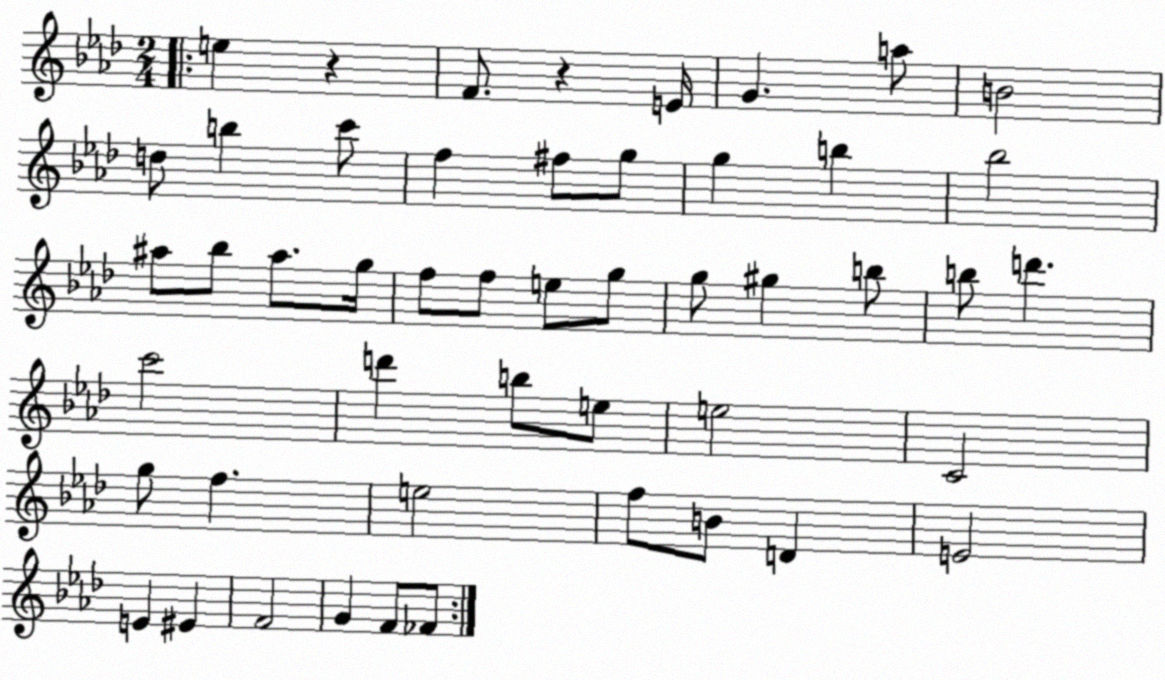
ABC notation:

X:1
T:
M:2/4
L:1/8
K:Ab
|: =e2 z2 | F3/2 z2 =E/2 | G3 =a | =B4 |
=d =b2 c' | f2 ^f g | g2 =b2 | b4 |
^a b ^a3/2 g/2 | f f =e g | g ^g2 =b | =b =d'3 |
c'4 | =d'2 =b =e | =e4 | C4 |
g f3 | =e4 | f =B =D2 | =E4 |
=E2 ^E2 | F4 | G2 F _F :|